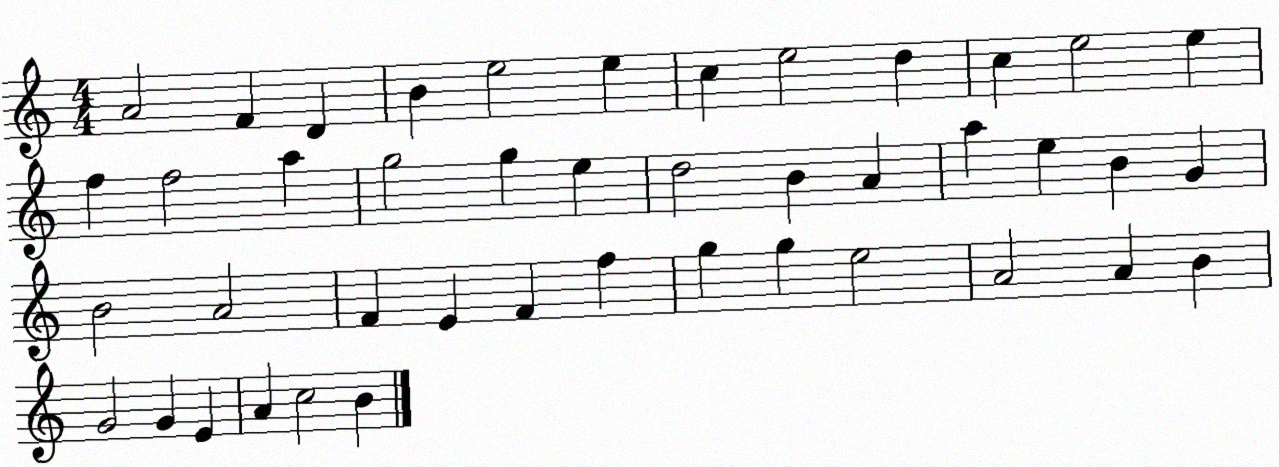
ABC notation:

X:1
T:
M:4/4
L:1/8
K:C
A4 F2 D2 | B2 e4 e2 | c2 e4 d2 | c2 e4 e2 |
f2 f4 a2 | g4 g2 e2 | d4 B2 A2 | a2 e2 B2 G2 |
B4 A4 | F2 E2 F2 f2 | g2 g2 e4 | A4 A2 B2 |
G4 G2 E2 | A2 c4 B2 |]